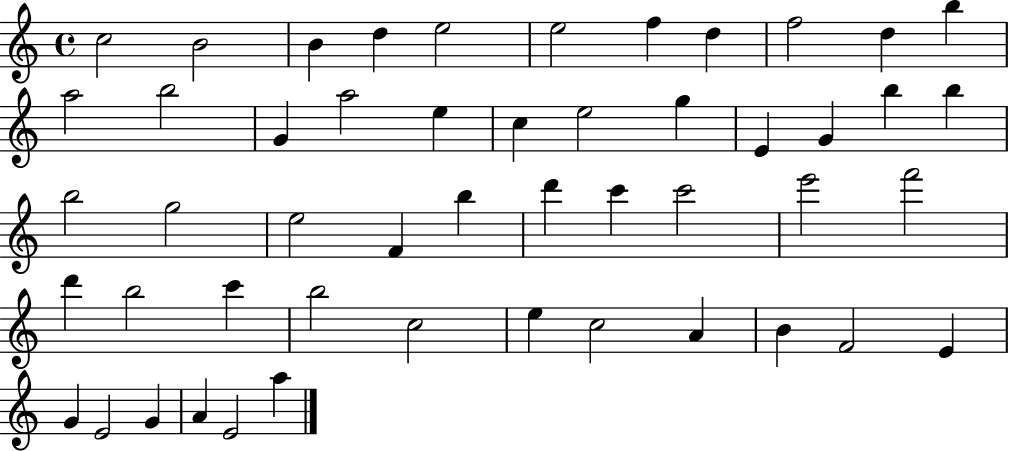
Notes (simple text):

C5/h B4/h B4/q D5/q E5/h E5/h F5/q D5/q F5/h D5/q B5/q A5/h B5/h G4/q A5/h E5/q C5/q E5/h G5/q E4/q G4/q B5/q B5/q B5/h G5/h E5/h F4/q B5/q D6/q C6/q C6/h E6/h F6/h D6/q B5/h C6/q B5/h C5/h E5/q C5/h A4/q B4/q F4/h E4/q G4/q E4/h G4/q A4/q E4/h A5/q